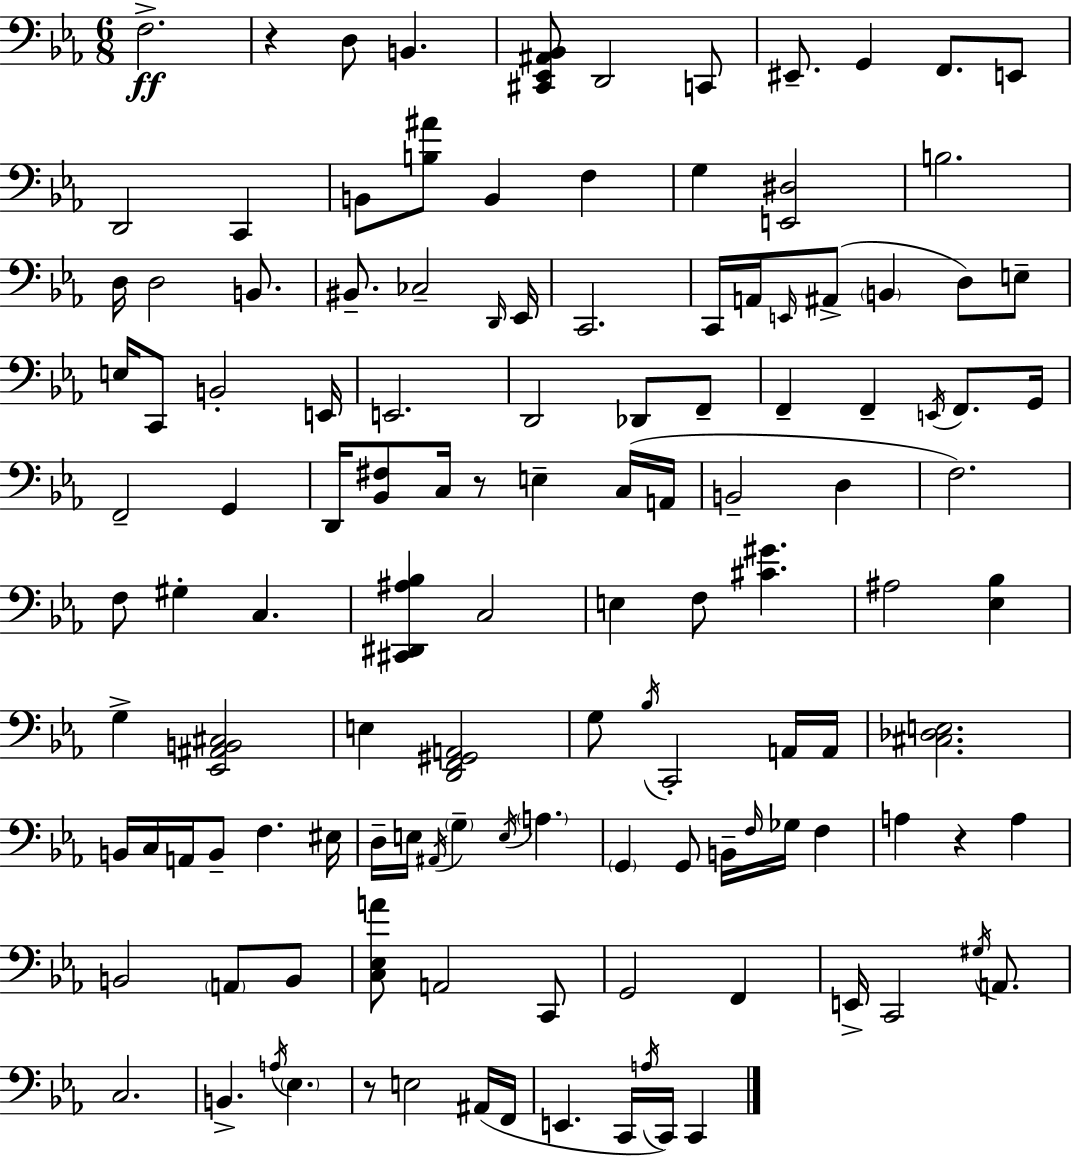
F3/h. R/q D3/e B2/q. [C#2,Eb2,A#2,Bb2]/e D2/h C2/e E#2/e. G2/q F2/e. E2/e D2/h C2/q B2/e [B3,A#4]/e B2/q F3/q G3/q [E2,D#3]/h B3/h. D3/s D3/h B2/e. B#2/e. Cb3/h {D2/s} Eb2/s C2/h. C2/s A2/s {E2/s} A#2/e B2/q D3/e E3/e E3/s C2/e B2/h E2/s E2/h. D2/h Db2/e F2/e F2/q F2/q {E2/s} F2/e. G2/s F2/h G2/q D2/s [Bb2,F#3]/e C3/s R/e E3/q C3/s A2/s B2/h D3/q F3/h. F3/e G#3/q C3/q. [C#2,D#2,A#3,Bb3]/q C3/h E3/q F3/e [C#4,G#4]/q. A#3/h [Eb3,Bb3]/q G3/q [Eb2,A#2,B2,C#3]/h E3/q [D2,F2,G#2,A2]/h G3/e {Bb3/s} C2/h A2/s A2/s [C#3,Db3,E3]/h. B2/s C3/s A2/s B2/e F3/q. E#3/s D3/s E3/s {A#2/s} G3/q {E3/s} A3/q. G2/q G2/e B2/s {F3/s} Gb3/s F3/q A3/q R/q A3/q B2/h A2/e B2/e [C3,Eb3,A4]/e A2/h C2/e G2/h F2/q E2/s C2/h {G#3/s} A2/e. C3/h. B2/q. {A3/s} Eb3/q. R/e E3/h A#2/s F2/s E2/q. C2/s {A3/s} C2/s C2/q